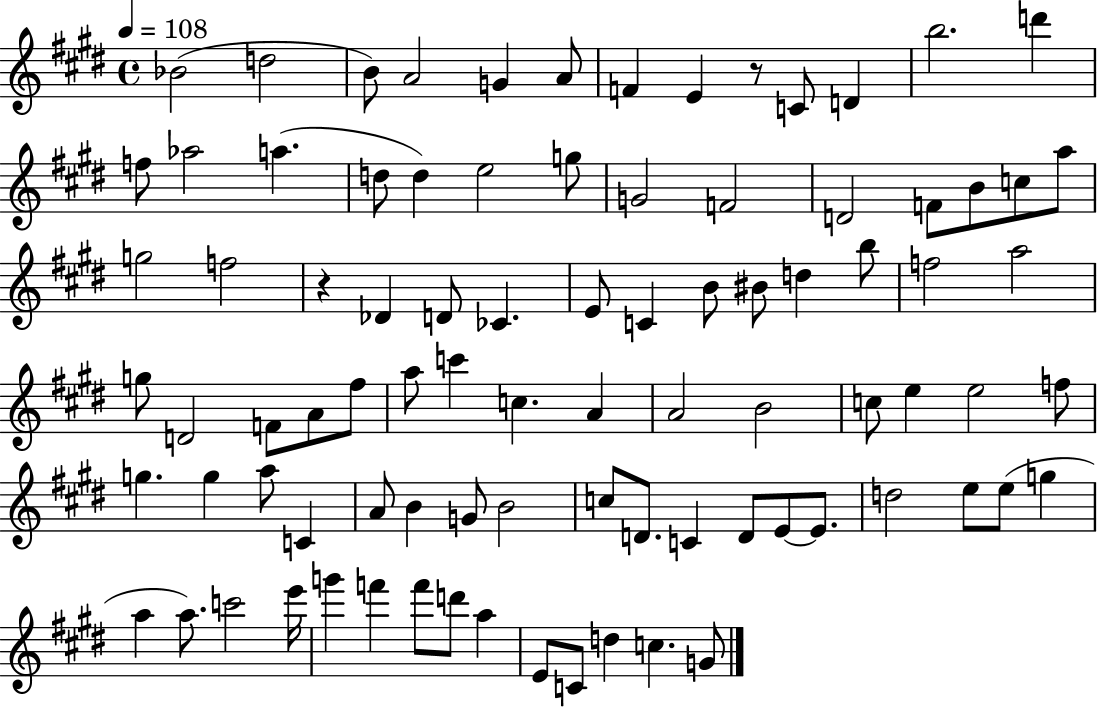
{
  \clef treble
  \time 4/4
  \defaultTimeSignature
  \key e \major
  \tempo 4 = 108
  bes'2( d''2 | b'8) a'2 g'4 a'8 | f'4 e'4 r8 c'8 d'4 | b''2. d'''4 | \break f''8 aes''2 a''4.( | d''8 d''4) e''2 g''8 | g'2 f'2 | d'2 f'8 b'8 c''8 a''8 | \break g''2 f''2 | r4 des'4 d'8 ces'4. | e'8 c'4 b'8 bis'8 d''4 b''8 | f''2 a''2 | \break g''8 d'2 f'8 a'8 fis''8 | a''8 c'''4 c''4. a'4 | a'2 b'2 | c''8 e''4 e''2 f''8 | \break g''4. g''4 a''8 c'4 | a'8 b'4 g'8 b'2 | c''8 d'8. c'4 d'8 e'8~ e'8. | d''2 e''8 e''8( g''4 | \break a''4 a''8.) c'''2 e'''16 | g'''4 f'''4 f'''8 d'''8 a''4 | e'8 c'8 d''4 c''4. g'8 | \bar "|."
}